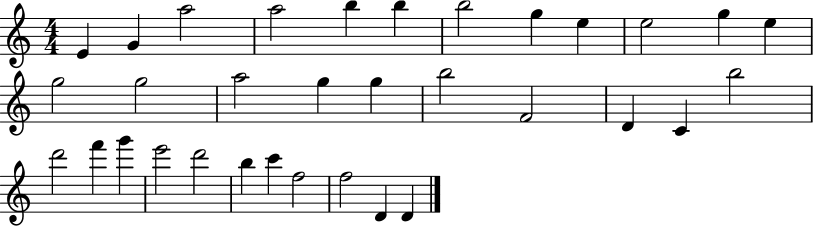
E4/q G4/q A5/h A5/h B5/q B5/q B5/h G5/q E5/q E5/h G5/q E5/q G5/h G5/h A5/h G5/q G5/q B5/h F4/h D4/q C4/q B5/h D6/h F6/q G6/q E6/h D6/h B5/q C6/q F5/h F5/h D4/q D4/q